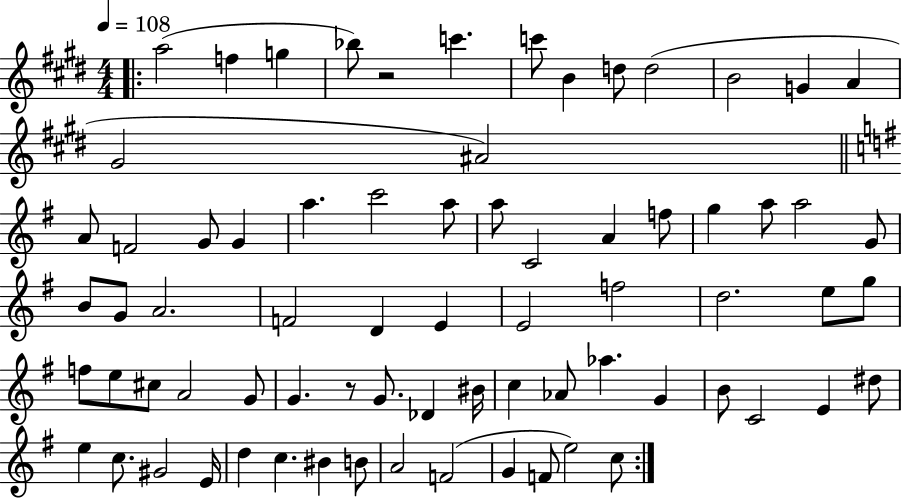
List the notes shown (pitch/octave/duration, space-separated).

A5/h F5/q G5/q Bb5/e R/h C6/q. C6/e B4/q D5/e D5/h B4/h G4/q A4/q G#4/h A#4/h A4/e F4/h G4/e G4/q A5/q. C6/h A5/e A5/e C4/h A4/q F5/e G5/q A5/e A5/h G4/e B4/e G4/e A4/h. F4/h D4/q E4/q E4/h F5/h D5/h. E5/e G5/e F5/e E5/e C#5/e A4/h G4/e G4/q. R/e G4/e. Db4/q B#4/s C5/q Ab4/e Ab5/q. G4/q B4/e C4/h E4/q D#5/e E5/q C5/e. G#4/h E4/s D5/q C5/q. B#4/q B4/e A4/h F4/h G4/q F4/e E5/h C5/e